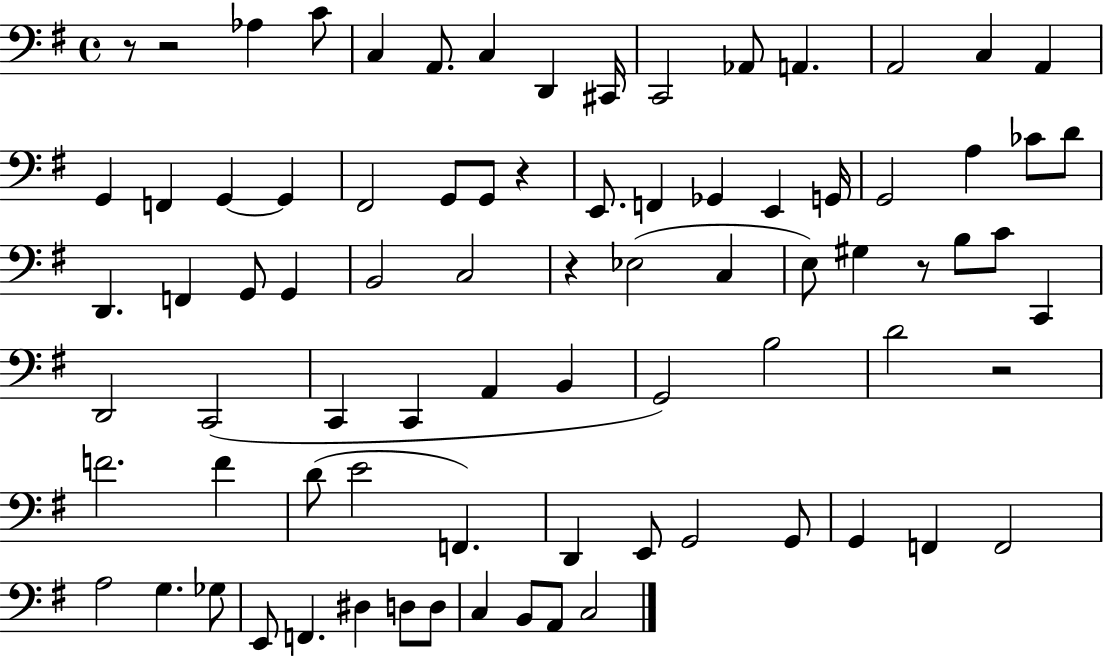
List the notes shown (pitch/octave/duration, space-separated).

R/e R/h Ab3/q C4/e C3/q A2/e. C3/q D2/q C#2/s C2/h Ab2/e A2/q. A2/h C3/q A2/q G2/q F2/q G2/q G2/q F#2/h G2/e G2/e R/q E2/e. F2/q Gb2/q E2/q G2/s G2/h A3/q Cb4/e D4/e D2/q. F2/q G2/e G2/q B2/h C3/h R/q Eb3/h C3/q E3/e G#3/q R/e B3/e C4/e C2/q D2/h C2/h C2/q C2/q A2/q B2/q G2/h B3/h D4/h R/h F4/h. F4/q D4/e E4/h F2/q. D2/q E2/e G2/h G2/e G2/q F2/q F2/h A3/h G3/q. Gb3/e E2/e F2/q. D#3/q D3/e D3/e C3/q B2/e A2/e C3/h